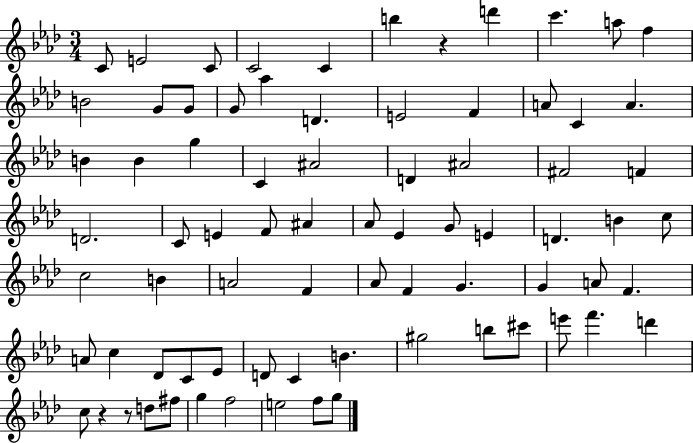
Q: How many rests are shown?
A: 3